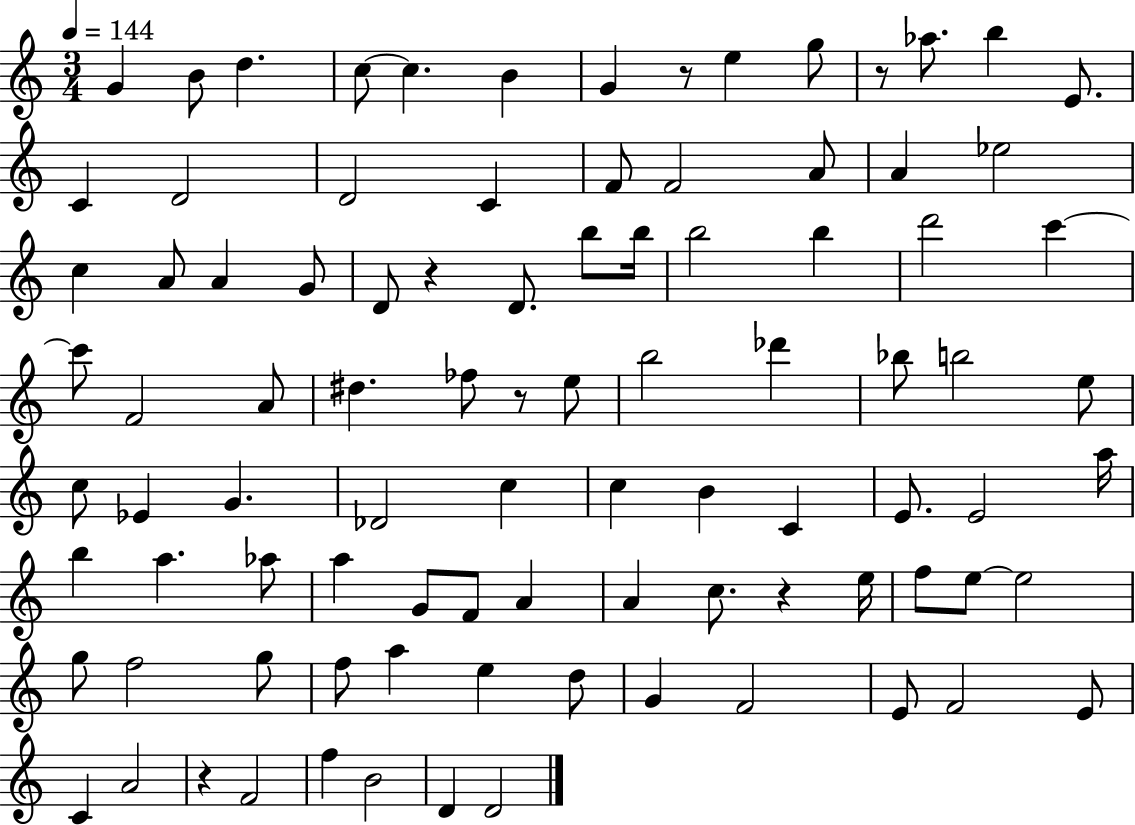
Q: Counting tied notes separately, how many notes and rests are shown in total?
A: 93